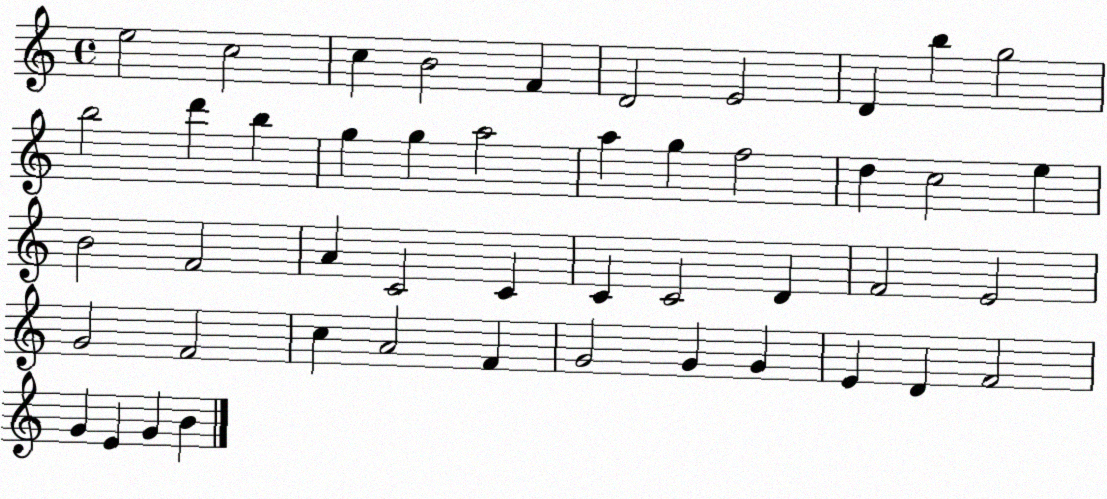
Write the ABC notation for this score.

X:1
T:
M:C
L:1/8
K:C
e4 c4 | c2 B4 F2 | D4 E4 | D2 b2 g4 |
b4 d'2 b2 | g2 g2 a4 | a2 g2 f4 | d2 c4 e2 |
B4 F4 | A2 C4 C2 | C2 C4 D2 | F4 E4 |
G4 F4 | c2 A4 F2 | G4 G2 G2 | E2 D2 F4 |
G2 E2 G2 B2 |]